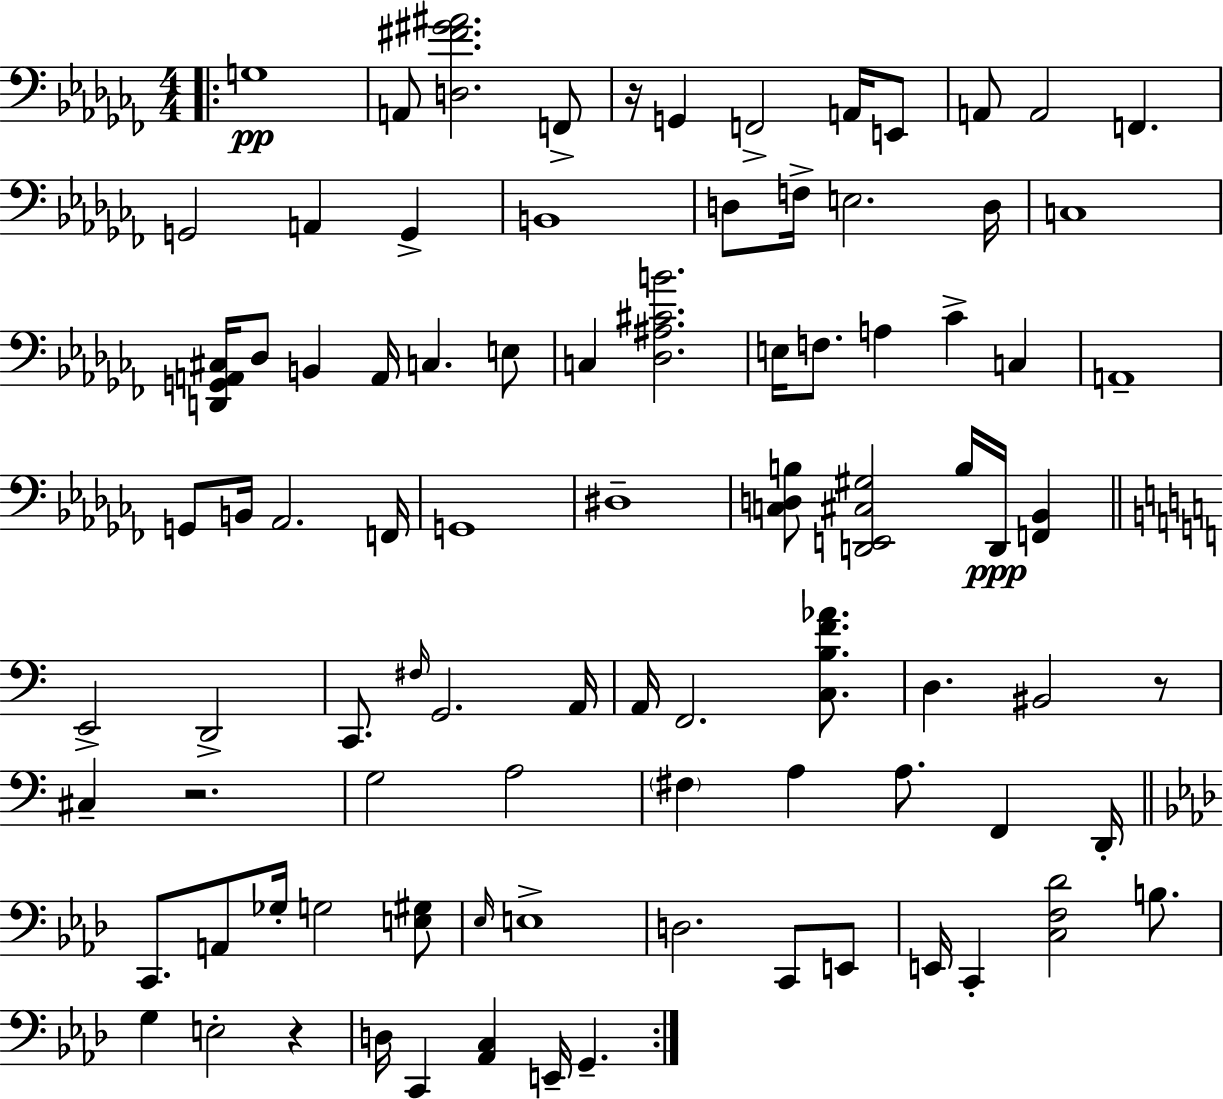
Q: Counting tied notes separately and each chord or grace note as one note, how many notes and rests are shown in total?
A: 89